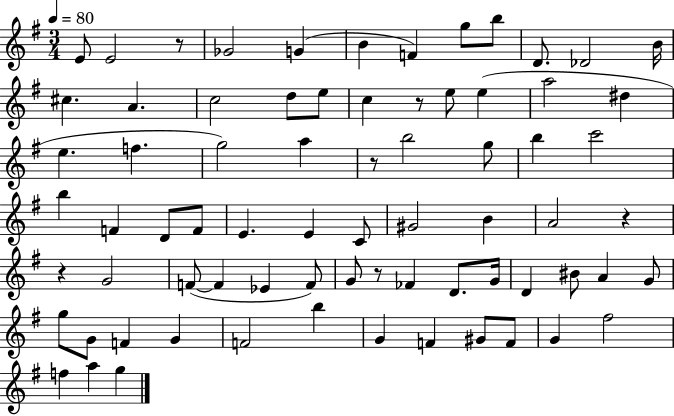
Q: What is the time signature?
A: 3/4